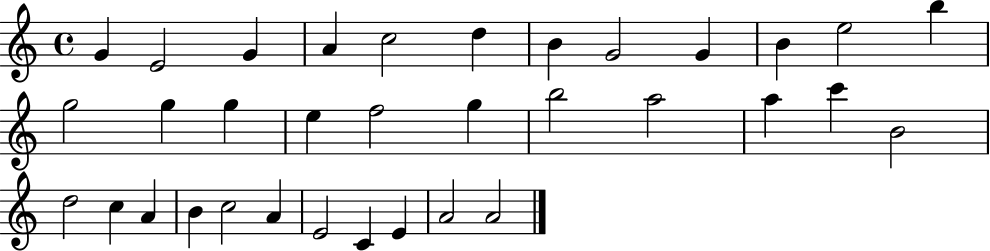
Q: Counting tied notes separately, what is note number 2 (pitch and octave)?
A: E4